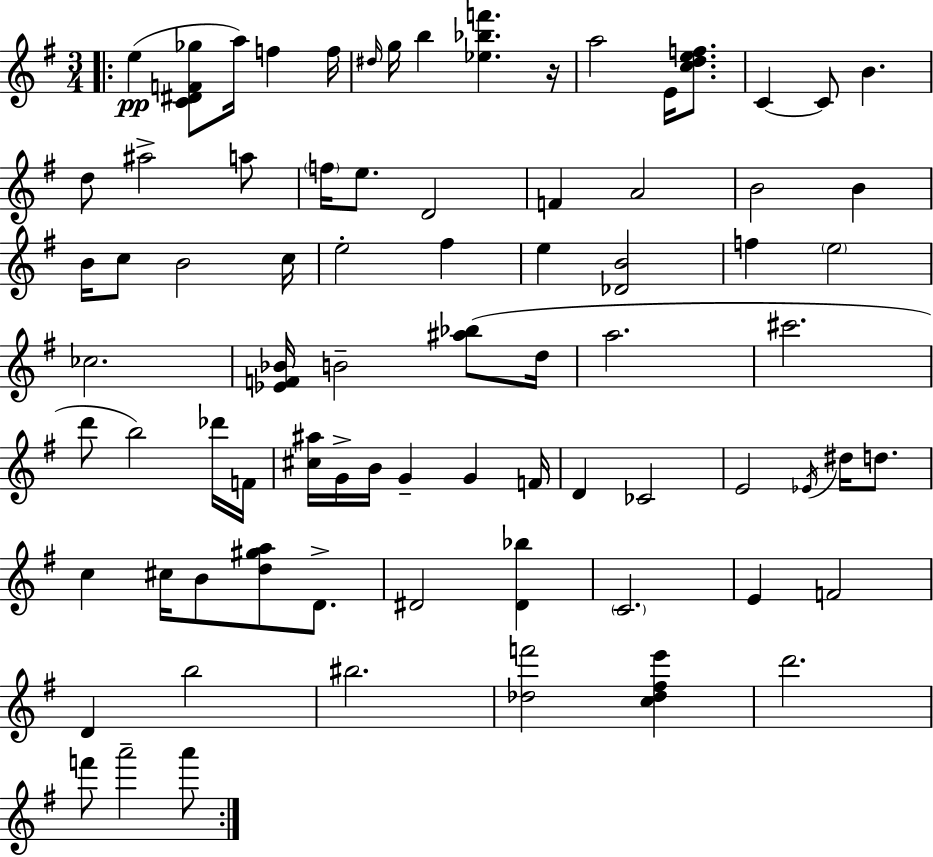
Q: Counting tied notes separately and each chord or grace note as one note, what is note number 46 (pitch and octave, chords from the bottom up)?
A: F4